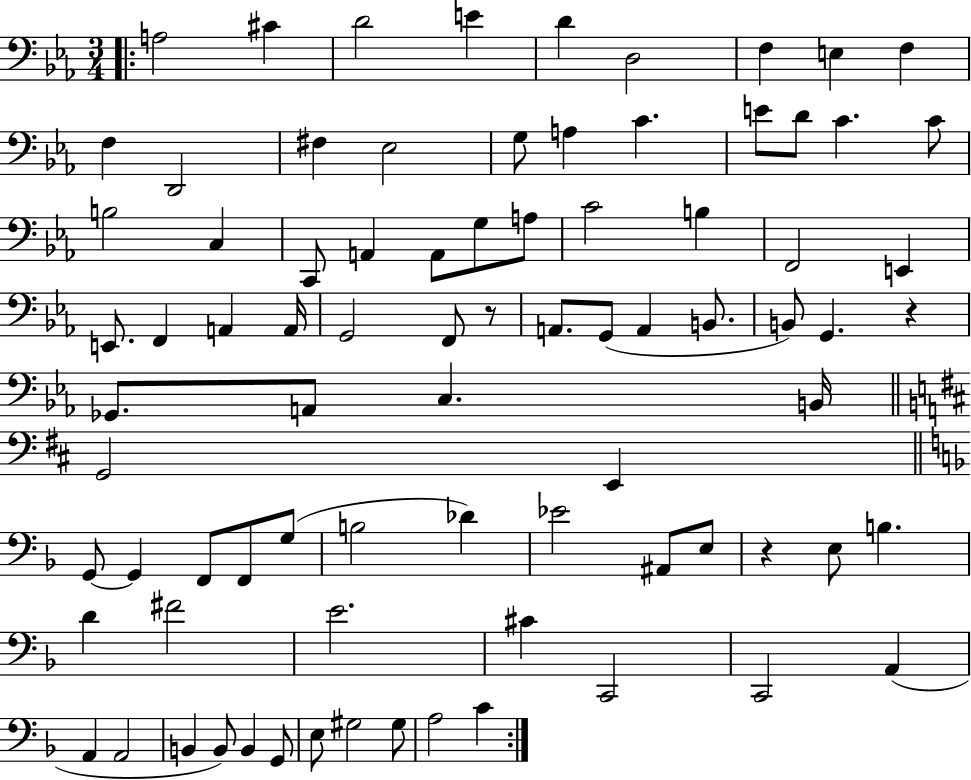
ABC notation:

X:1
T:
M:3/4
L:1/8
K:Eb clef=bass
|: =A,4 ^C2 | D4 =E2 | D2 D,4 | F,2 =E,2 F,2 |
F,2 D,,4 | ^F,2 E,4 | G, =A,2 C3 | =E D C3 C |
=B,4 C,2 | C,, =A,,2 =A,, G, =A, | C4 =B,2 | F,,4 =E,,2 |
=E,,3/2 F,,2 =A,,2 =A,,/2 | G,,4 F,, z | =A,,3/2 (G,, =A,,2 =B,,3/2 | =B,,) G,,3 z2 |
_G,,3/2 =A,, C,3 =B,,/2 ||
K:Bm clef=bass
G,,4 E,,2 ||
K:F clef=bass
G,,- G,,2 F,, F,, (G, | =B,4 _D2) | _E4 ^A,, =E, | z2 E, =B,3 |
D2 ^F4 | E6 | ^C2 =C,,4 | C,,4 (A,,2 |
A,,2 A,,4 | =B,,2 =B,,) =B,,2 G,, | E, ^G,4 ^G, | A,4 C2 :|